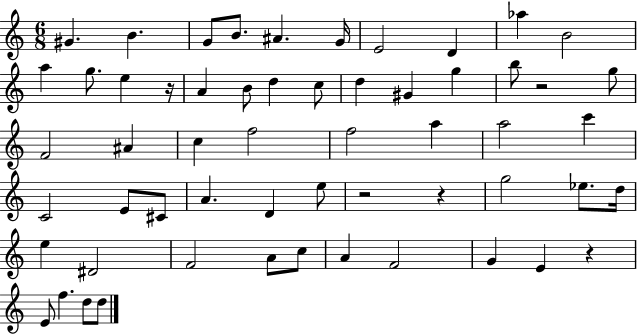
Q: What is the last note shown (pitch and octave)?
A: D5